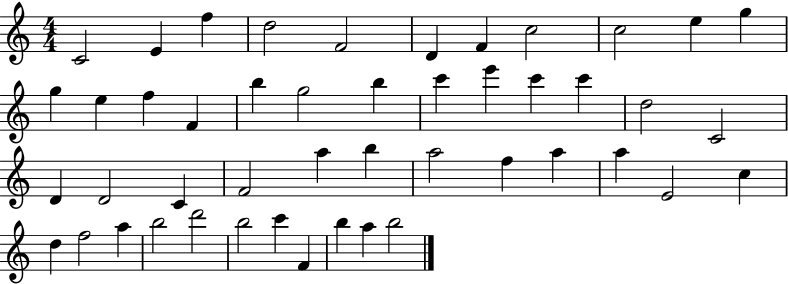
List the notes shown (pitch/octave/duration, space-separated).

C4/h E4/q F5/q D5/h F4/h D4/q F4/q C5/h C5/h E5/q G5/q G5/q E5/q F5/q F4/q B5/q G5/h B5/q C6/q E6/q C6/q C6/q D5/h C4/h D4/q D4/h C4/q F4/h A5/q B5/q A5/h F5/q A5/q A5/q E4/h C5/q D5/q F5/h A5/q B5/h D6/h B5/h C6/q F4/q B5/q A5/q B5/h